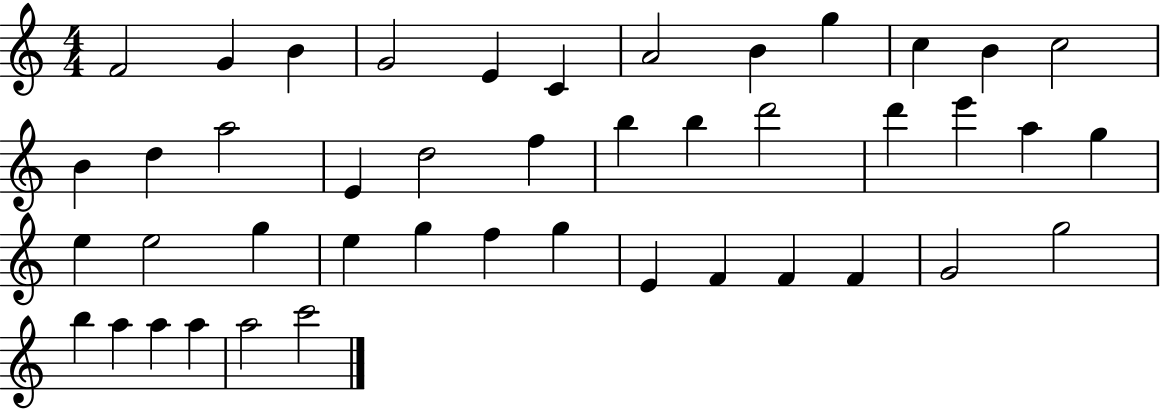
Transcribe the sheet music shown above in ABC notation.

X:1
T:
M:4/4
L:1/8
K:C
F4 G2 B2 | G4 E2 C2 | A4 B2 g2 | c2 B2 c4 |
B2 d2 a4 | E2 d4 f2 | b2 b2 d'4 | d'2 e'2 a2 g2 |
e2 e4 g2 | e2 g2 f2 g2 | E2 F2 F2 F2 | G4 g4 |
b2 a2 a2 a2 | a4 c'4 |]